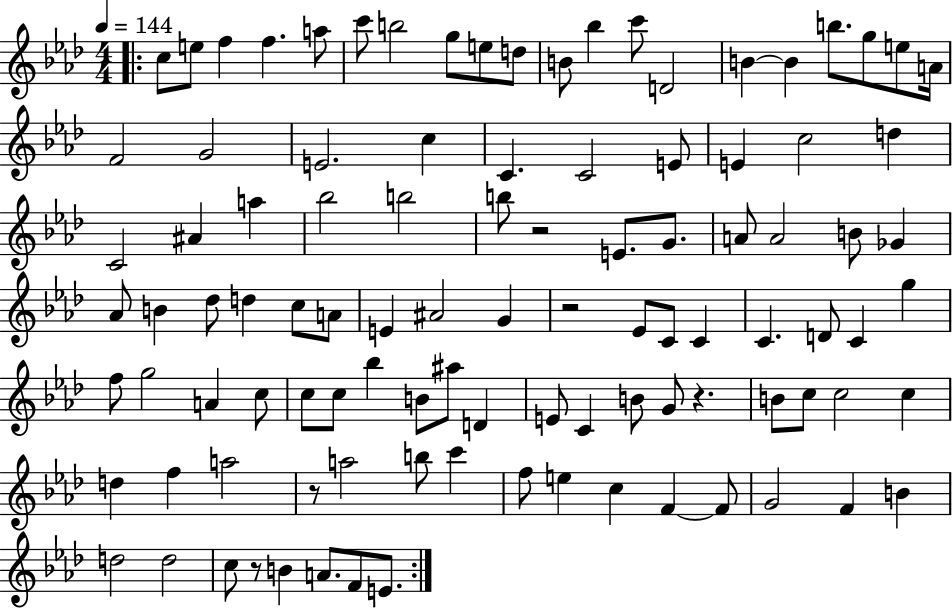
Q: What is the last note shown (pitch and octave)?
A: E4